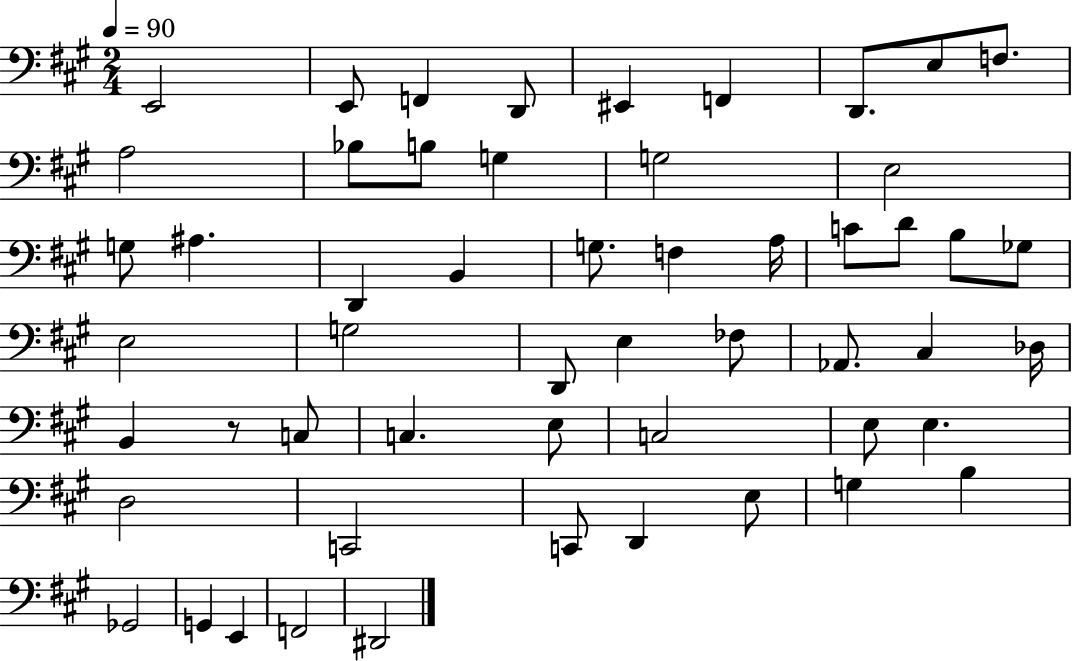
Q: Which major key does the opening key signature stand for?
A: A major